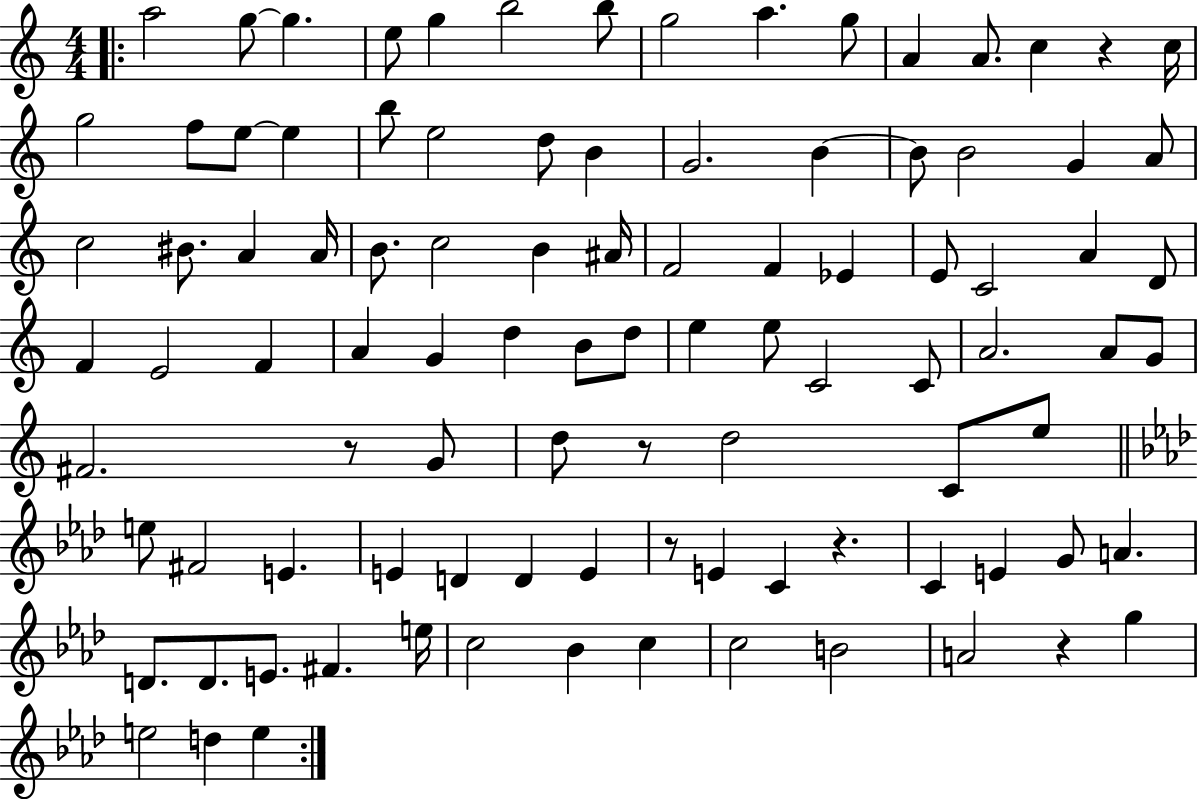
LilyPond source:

{
  \clef treble
  \numericTimeSignature
  \time 4/4
  \key c \major
  \repeat volta 2 { \bar ".|:" a''2 g''8~ g''4. | e''8 g''4 b''2 b''8 | g''2 a''4. g''8 | a'4 a'8. c''4 r4 c''16 | \break g''2 f''8 e''8~ e''4 | b''8 e''2 d''8 b'4 | g'2. b'4~ | b'8 b'2 g'4 a'8 | \break c''2 bis'8. a'4 a'16 | b'8. c''2 b'4 ais'16 | f'2 f'4 ees'4 | e'8 c'2 a'4 d'8 | \break f'4 e'2 f'4 | a'4 g'4 d''4 b'8 d''8 | e''4 e''8 c'2 c'8 | a'2. a'8 g'8 | \break fis'2. r8 g'8 | d''8 r8 d''2 c'8 e''8 | \bar "||" \break \key aes \major e''8 fis'2 e'4. | e'4 d'4 d'4 e'4 | r8 e'4 c'4 r4. | c'4 e'4 g'8 a'4. | \break d'8. d'8. e'8. fis'4. e''16 | c''2 bes'4 c''4 | c''2 b'2 | a'2 r4 g''4 | \break e''2 d''4 e''4 | }
}